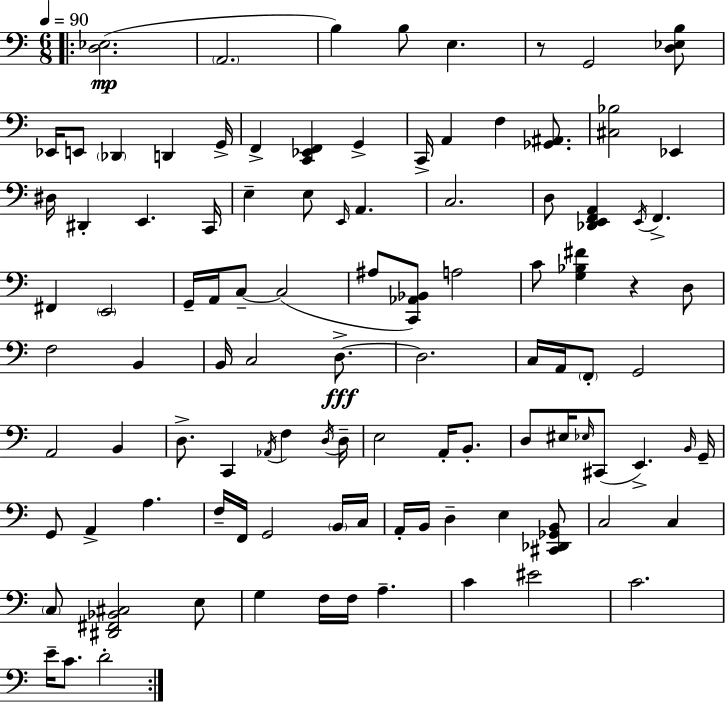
[D3,Eb3]/h. A2/h. B3/q B3/e E3/q. R/e G2/h [D3,Eb3,B3]/e Eb2/s E2/e Db2/q D2/q G2/s F2/q [C2,Eb2,F2]/q G2/q C2/s A2/q F3/q [Gb2,A#2]/e. [C#3,Bb3]/h Eb2/q D#3/s D#2/q E2/q. C2/s E3/q E3/e {E2/s} A2/q. C3/h. D3/e [Db2,E2,F2,A2]/q {E2/s} F2/q. F#2/q E2/h G2/s A2/s C3/e C3/h A#3/e [C2,Ab2,Bb2]/e A3/h C4/e [G3,Bb3,F#4]/q R/q D3/e F3/h B2/q B2/s C3/h D3/e. D3/h. C3/s A2/s F2/e G2/h A2/h B2/q D3/e. C2/q {Ab2/s} F3/q {D3/s} D3/s E3/h A2/s B2/e. D3/e E#3/s {Eb3/s} C#2/e E2/q. {B2/s} G2/s G2/e A2/q A3/q. F3/s F2/s G2/h B2/s C3/s A2/s B2/s D3/q E3/q [C#2,Db2,Gb2,B2]/e C3/h C3/q C3/e [D#2,F#2,Bb2,C#3]/h E3/e G3/q F3/s F3/s A3/q. C4/q E#4/h C4/h. E4/s C4/e. D4/h